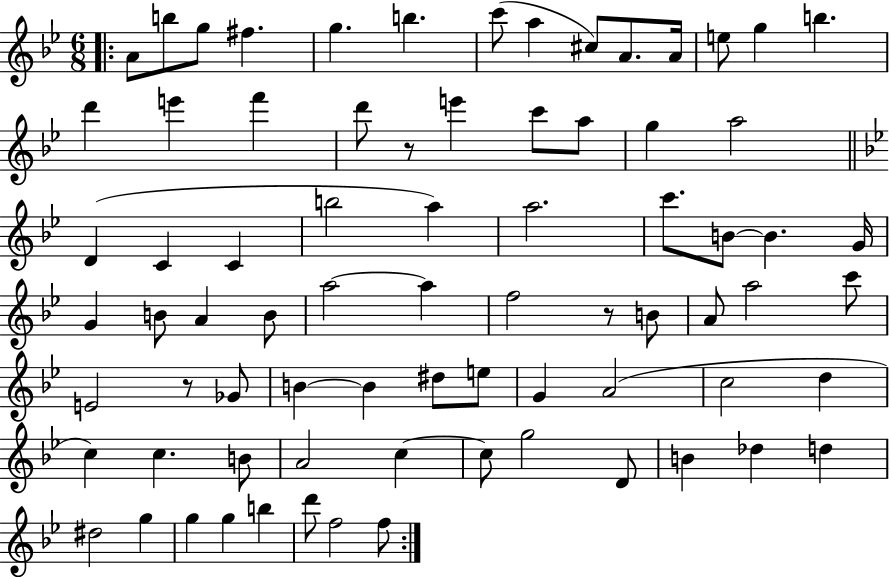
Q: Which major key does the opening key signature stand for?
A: Bb major